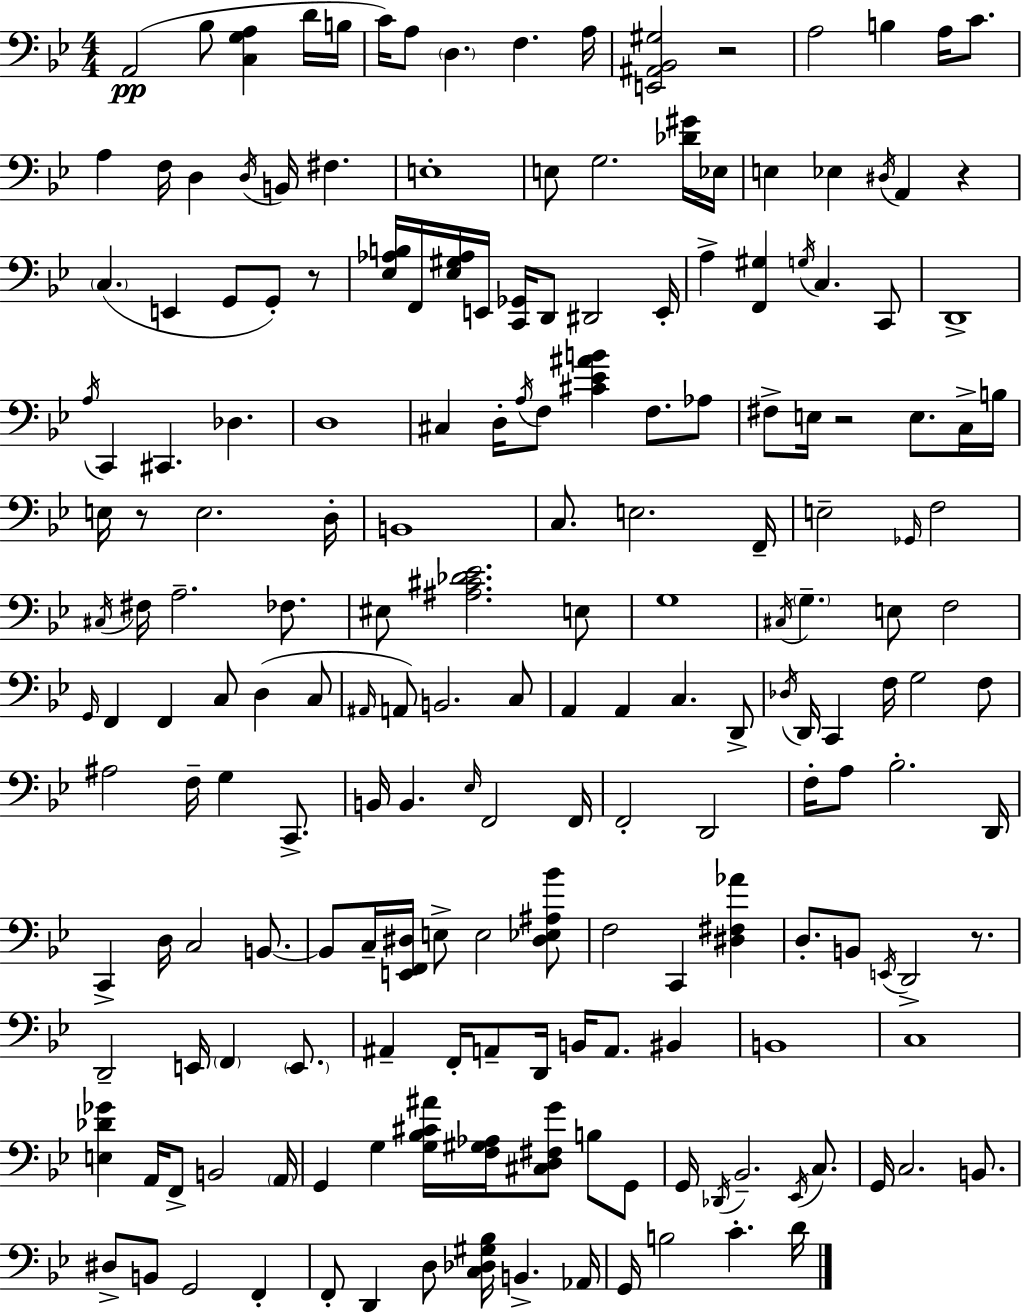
{
  \clef bass
  \numericTimeSignature
  \time 4/4
  \key g \minor
  a,2(\pp bes8 <c g a>4 d'16 b16 | c'16) a8 \parenthesize d4. f4. a16 | <e, ais, bes, gis>2 r2 | a2 b4 a16 c'8. | \break a4 f16 d4 \acciaccatura { d16 } b,16 fis4. | e1-. | e8 g2. <des' gis'>16 ees16 | e4 ees4 \acciaccatura { dis16 } a,4 r4 | \break \parenthesize c4.( e,4 g,8 g,8-.) r8 | <ees aes b>16 f,16 <ees gis aes>16 e,16 <c, ges,>16 d,8 dis,2 e,16-. | a4-> <f, gis>4 \acciaccatura { g16 } c4. c,8 | d,1-> | \break \acciaccatura { a16 } c,4 cis,4. des4. | d1 | cis4 d16-. \acciaccatura { a16 } f8 <cis' ees' ais' b'>4 f8. aes8 | fis8-> e16 r2 e8. c16-> b16 | \break e16 r8 e2. d16-. | b,1 | c8. e2. f,16-- | e2-- \grace { ges,16 } f2 | \break \acciaccatura { cis16 } fis16 a2.-- fes8. | eis8 <ais cis' des' ees'>2. e8 | g1 | \acciaccatura { cis16 } \parenthesize g4.-- e8 f2 | \break \grace { g,16 } f,4 f,4 c8 d4( c8 | \grace { ais,16 } a,8) b,2. c8 | a,4 a,4 c4. d,8-> | \acciaccatura { des16 } d,16 c,4 f16 g2 f8 | \break ais2 f16-- g4 c,8.-> | b,16 b,4. \grace { ees16 } f,2 f,16 | f,2-. d,2 | f16-. a8 bes2.-. d,16 | \break c,4-> d16 c2 b,8.~ | b,8 c16-- <e, f, dis>16 e8-> e2 <dis ees ais bes'>8 | f2 c,4 <dis fis aes'>4 | d8.-. b,8 \acciaccatura { e,16 } d,2-> r8. | \break d,2-- e,16 \parenthesize f,4 \parenthesize e,8. | ais,4-- f,16-. a,8-- d,16 b,16 a,8. bis,4 | b,1 | c1 | \break <e des' ges'>4 a,16 f,8-> b,2 \parenthesize a,16 | g,4 g4 <g bes cis' ais'>16 <f gis aes>16 <cis d fis g'>8 b8 g,8 | g,16 \acciaccatura { des,16 } bes,2.-- \acciaccatura { ees,16 } c8. | g,16 c2. b,8. | \break dis8-> b,8 g,2 f,4-. | f,8-. d,4 d8 <c des gis bes>16 b,4.-> aes,16 | g,16 b2 c'4.-. d'16 | \bar "|."
}